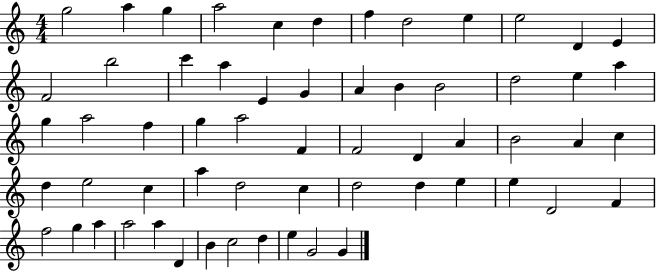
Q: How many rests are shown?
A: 0